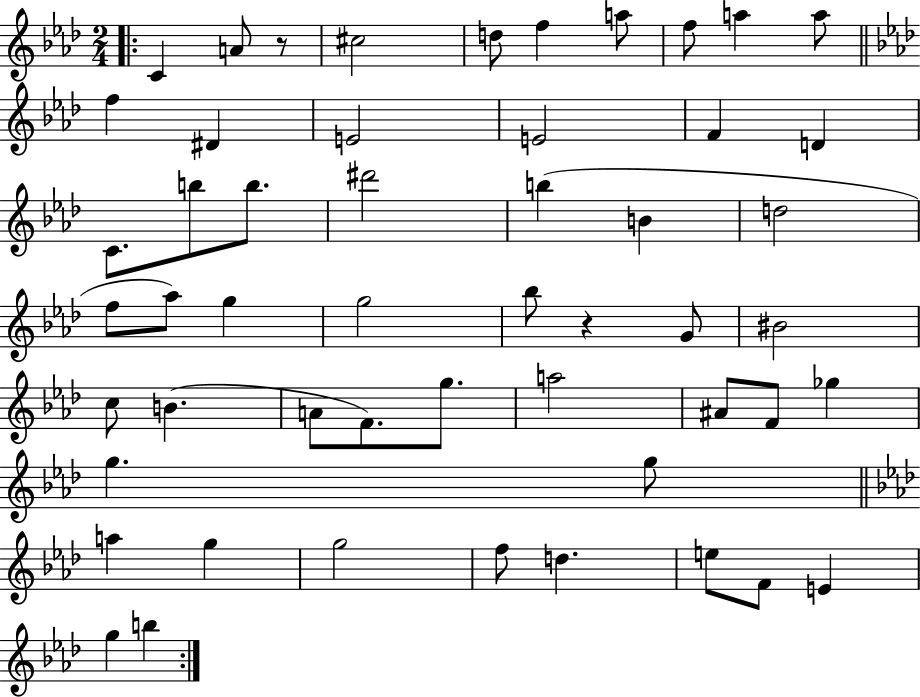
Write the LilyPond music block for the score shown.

{
  \clef treble
  \numericTimeSignature
  \time 2/4
  \key aes \major
  \repeat volta 2 { \bar ".|:" c'4 a'8 r8 | cis''2 | d''8 f''4 a''8 | f''8 a''4 a''8 | \break \bar "||" \break \key f \minor f''4 dis'4 | e'2 | e'2 | f'4 d'4 | \break c'8. b''8 b''8. | dis'''2 | b''4( b'4 | d''2 | \break f''8 aes''8) g''4 | g''2 | bes''8 r4 g'8 | bis'2 | \break c''8 b'4.( | a'8 f'8.) g''8. | a''2 | ais'8 f'8 ges''4 | \break g''4. g''8 | \bar "||" \break \key aes \major a''4 g''4 | g''2 | f''8 d''4. | e''8 f'8 e'4 | \break g''4 b''4 | }
}